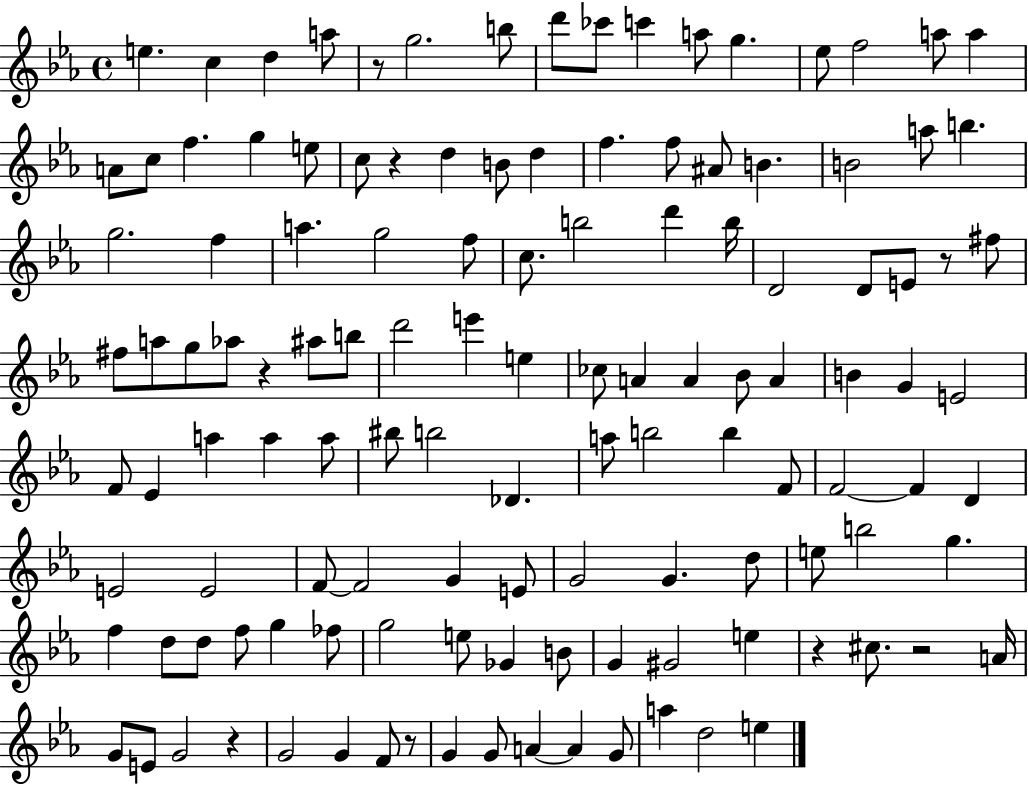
E5/q. C5/q D5/q A5/e R/e G5/h. B5/e D6/e Cb6/e C6/q A5/e G5/q. Eb5/e F5/h A5/e A5/q A4/e C5/e F5/q. G5/q E5/e C5/e R/q D5/q B4/e D5/q F5/q. F5/e A#4/e B4/q. B4/h A5/e B5/q. G5/h. F5/q A5/q. G5/h F5/e C5/e. B5/h D6/q B5/s D4/h D4/e E4/e R/e F#5/e F#5/e A5/e G5/e Ab5/e R/q A#5/e B5/e D6/h E6/q E5/q Cb5/e A4/q A4/q Bb4/e A4/q B4/q G4/q E4/h F4/e Eb4/q A5/q A5/q A5/e B#5/e B5/h Db4/q. A5/e B5/h B5/q F4/e F4/h F4/q D4/q E4/h E4/h F4/e F4/h G4/q E4/e G4/h G4/q. D5/e E5/e B5/h G5/q. F5/q D5/e D5/e F5/e G5/q Fb5/e G5/h E5/e Gb4/q B4/e G4/q G#4/h E5/q R/q C#5/e. R/h A4/s G4/e E4/e G4/h R/q G4/h G4/q F4/e R/e G4/q G4/e A4/q A4/q G4/e A5/q D5/h E5/q